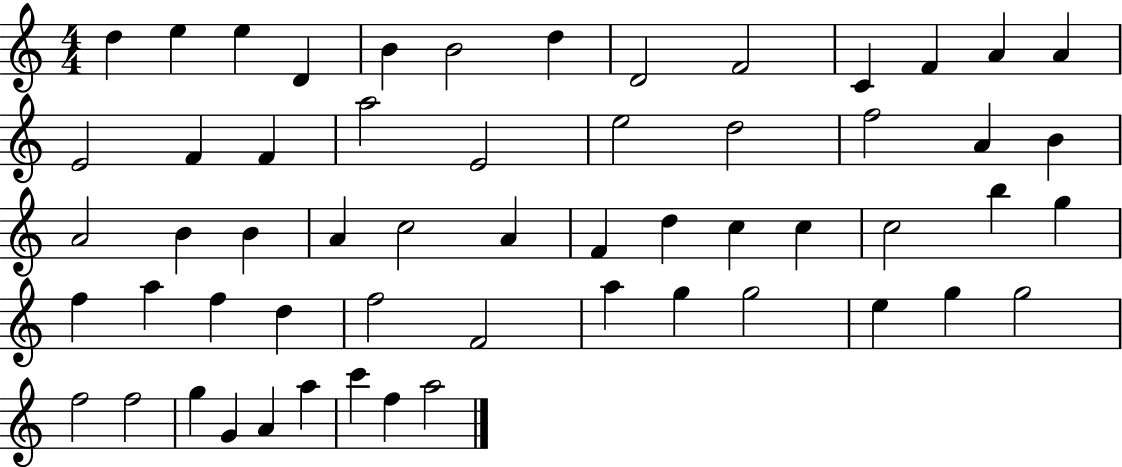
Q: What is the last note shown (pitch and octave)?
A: A5